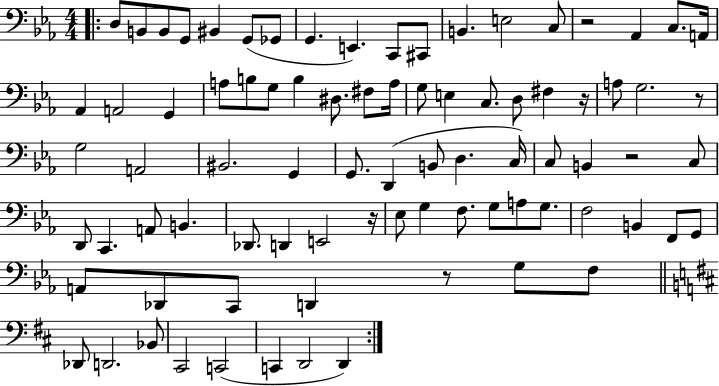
X:1
T:
M:4/4
L:1/8
K:Eb clef=bass
|: D, =B,, =B,, G,, ^B,,2 (G,, _G,, | G,,3 =E,,3) C,, ^C,, | =B,,3 =E,4 C, | z4 A,,2 C,3/2 =A,,/2 |
A,,2 =A,,4 G,,2 | =A, =B, G, =B,2 ^D,3/2 ^F, =A,/2 | G, =E,2 C,3/2 D, ^F,2 z/2 | =A, G,6 z |
G,4 =A,,4 | ^B,,6 G,,2 | G,,3/2 (D,,2 =B,, D,3 C,/2) | C, =B,,2 z4 C, |
D,, C,,3 =A,, =B,,3 | _D,,3/2 =D,,2 =E,,4 z/2 | E, G,2 F,3/2 G, =A, G,3/2 | F,4 =B,,2 F,, G,, |
=A,, _D,, C,, =D,,2 z G, F, ||
K:D clef=bass
_D,, =D,,6 _B,, | C,,4 (=C,,4 | =C,,2 D,,4 D,,2) :|